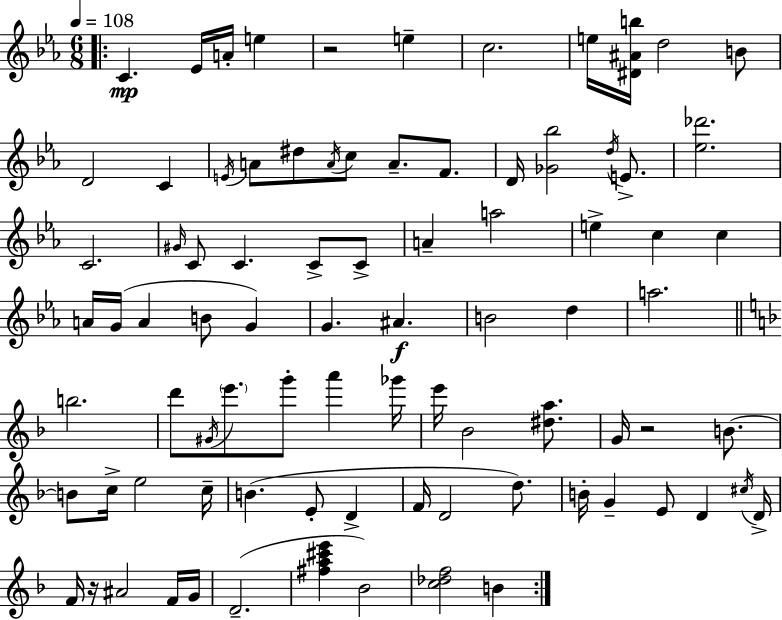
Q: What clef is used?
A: treble